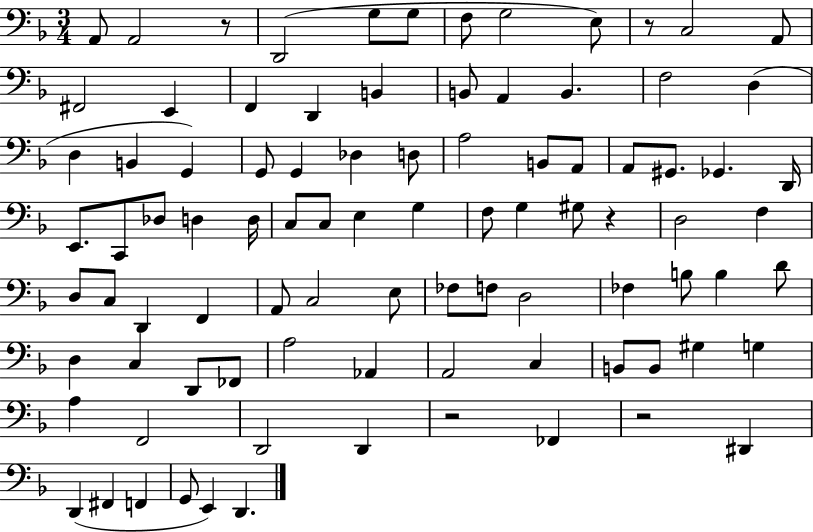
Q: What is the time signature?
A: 3/4